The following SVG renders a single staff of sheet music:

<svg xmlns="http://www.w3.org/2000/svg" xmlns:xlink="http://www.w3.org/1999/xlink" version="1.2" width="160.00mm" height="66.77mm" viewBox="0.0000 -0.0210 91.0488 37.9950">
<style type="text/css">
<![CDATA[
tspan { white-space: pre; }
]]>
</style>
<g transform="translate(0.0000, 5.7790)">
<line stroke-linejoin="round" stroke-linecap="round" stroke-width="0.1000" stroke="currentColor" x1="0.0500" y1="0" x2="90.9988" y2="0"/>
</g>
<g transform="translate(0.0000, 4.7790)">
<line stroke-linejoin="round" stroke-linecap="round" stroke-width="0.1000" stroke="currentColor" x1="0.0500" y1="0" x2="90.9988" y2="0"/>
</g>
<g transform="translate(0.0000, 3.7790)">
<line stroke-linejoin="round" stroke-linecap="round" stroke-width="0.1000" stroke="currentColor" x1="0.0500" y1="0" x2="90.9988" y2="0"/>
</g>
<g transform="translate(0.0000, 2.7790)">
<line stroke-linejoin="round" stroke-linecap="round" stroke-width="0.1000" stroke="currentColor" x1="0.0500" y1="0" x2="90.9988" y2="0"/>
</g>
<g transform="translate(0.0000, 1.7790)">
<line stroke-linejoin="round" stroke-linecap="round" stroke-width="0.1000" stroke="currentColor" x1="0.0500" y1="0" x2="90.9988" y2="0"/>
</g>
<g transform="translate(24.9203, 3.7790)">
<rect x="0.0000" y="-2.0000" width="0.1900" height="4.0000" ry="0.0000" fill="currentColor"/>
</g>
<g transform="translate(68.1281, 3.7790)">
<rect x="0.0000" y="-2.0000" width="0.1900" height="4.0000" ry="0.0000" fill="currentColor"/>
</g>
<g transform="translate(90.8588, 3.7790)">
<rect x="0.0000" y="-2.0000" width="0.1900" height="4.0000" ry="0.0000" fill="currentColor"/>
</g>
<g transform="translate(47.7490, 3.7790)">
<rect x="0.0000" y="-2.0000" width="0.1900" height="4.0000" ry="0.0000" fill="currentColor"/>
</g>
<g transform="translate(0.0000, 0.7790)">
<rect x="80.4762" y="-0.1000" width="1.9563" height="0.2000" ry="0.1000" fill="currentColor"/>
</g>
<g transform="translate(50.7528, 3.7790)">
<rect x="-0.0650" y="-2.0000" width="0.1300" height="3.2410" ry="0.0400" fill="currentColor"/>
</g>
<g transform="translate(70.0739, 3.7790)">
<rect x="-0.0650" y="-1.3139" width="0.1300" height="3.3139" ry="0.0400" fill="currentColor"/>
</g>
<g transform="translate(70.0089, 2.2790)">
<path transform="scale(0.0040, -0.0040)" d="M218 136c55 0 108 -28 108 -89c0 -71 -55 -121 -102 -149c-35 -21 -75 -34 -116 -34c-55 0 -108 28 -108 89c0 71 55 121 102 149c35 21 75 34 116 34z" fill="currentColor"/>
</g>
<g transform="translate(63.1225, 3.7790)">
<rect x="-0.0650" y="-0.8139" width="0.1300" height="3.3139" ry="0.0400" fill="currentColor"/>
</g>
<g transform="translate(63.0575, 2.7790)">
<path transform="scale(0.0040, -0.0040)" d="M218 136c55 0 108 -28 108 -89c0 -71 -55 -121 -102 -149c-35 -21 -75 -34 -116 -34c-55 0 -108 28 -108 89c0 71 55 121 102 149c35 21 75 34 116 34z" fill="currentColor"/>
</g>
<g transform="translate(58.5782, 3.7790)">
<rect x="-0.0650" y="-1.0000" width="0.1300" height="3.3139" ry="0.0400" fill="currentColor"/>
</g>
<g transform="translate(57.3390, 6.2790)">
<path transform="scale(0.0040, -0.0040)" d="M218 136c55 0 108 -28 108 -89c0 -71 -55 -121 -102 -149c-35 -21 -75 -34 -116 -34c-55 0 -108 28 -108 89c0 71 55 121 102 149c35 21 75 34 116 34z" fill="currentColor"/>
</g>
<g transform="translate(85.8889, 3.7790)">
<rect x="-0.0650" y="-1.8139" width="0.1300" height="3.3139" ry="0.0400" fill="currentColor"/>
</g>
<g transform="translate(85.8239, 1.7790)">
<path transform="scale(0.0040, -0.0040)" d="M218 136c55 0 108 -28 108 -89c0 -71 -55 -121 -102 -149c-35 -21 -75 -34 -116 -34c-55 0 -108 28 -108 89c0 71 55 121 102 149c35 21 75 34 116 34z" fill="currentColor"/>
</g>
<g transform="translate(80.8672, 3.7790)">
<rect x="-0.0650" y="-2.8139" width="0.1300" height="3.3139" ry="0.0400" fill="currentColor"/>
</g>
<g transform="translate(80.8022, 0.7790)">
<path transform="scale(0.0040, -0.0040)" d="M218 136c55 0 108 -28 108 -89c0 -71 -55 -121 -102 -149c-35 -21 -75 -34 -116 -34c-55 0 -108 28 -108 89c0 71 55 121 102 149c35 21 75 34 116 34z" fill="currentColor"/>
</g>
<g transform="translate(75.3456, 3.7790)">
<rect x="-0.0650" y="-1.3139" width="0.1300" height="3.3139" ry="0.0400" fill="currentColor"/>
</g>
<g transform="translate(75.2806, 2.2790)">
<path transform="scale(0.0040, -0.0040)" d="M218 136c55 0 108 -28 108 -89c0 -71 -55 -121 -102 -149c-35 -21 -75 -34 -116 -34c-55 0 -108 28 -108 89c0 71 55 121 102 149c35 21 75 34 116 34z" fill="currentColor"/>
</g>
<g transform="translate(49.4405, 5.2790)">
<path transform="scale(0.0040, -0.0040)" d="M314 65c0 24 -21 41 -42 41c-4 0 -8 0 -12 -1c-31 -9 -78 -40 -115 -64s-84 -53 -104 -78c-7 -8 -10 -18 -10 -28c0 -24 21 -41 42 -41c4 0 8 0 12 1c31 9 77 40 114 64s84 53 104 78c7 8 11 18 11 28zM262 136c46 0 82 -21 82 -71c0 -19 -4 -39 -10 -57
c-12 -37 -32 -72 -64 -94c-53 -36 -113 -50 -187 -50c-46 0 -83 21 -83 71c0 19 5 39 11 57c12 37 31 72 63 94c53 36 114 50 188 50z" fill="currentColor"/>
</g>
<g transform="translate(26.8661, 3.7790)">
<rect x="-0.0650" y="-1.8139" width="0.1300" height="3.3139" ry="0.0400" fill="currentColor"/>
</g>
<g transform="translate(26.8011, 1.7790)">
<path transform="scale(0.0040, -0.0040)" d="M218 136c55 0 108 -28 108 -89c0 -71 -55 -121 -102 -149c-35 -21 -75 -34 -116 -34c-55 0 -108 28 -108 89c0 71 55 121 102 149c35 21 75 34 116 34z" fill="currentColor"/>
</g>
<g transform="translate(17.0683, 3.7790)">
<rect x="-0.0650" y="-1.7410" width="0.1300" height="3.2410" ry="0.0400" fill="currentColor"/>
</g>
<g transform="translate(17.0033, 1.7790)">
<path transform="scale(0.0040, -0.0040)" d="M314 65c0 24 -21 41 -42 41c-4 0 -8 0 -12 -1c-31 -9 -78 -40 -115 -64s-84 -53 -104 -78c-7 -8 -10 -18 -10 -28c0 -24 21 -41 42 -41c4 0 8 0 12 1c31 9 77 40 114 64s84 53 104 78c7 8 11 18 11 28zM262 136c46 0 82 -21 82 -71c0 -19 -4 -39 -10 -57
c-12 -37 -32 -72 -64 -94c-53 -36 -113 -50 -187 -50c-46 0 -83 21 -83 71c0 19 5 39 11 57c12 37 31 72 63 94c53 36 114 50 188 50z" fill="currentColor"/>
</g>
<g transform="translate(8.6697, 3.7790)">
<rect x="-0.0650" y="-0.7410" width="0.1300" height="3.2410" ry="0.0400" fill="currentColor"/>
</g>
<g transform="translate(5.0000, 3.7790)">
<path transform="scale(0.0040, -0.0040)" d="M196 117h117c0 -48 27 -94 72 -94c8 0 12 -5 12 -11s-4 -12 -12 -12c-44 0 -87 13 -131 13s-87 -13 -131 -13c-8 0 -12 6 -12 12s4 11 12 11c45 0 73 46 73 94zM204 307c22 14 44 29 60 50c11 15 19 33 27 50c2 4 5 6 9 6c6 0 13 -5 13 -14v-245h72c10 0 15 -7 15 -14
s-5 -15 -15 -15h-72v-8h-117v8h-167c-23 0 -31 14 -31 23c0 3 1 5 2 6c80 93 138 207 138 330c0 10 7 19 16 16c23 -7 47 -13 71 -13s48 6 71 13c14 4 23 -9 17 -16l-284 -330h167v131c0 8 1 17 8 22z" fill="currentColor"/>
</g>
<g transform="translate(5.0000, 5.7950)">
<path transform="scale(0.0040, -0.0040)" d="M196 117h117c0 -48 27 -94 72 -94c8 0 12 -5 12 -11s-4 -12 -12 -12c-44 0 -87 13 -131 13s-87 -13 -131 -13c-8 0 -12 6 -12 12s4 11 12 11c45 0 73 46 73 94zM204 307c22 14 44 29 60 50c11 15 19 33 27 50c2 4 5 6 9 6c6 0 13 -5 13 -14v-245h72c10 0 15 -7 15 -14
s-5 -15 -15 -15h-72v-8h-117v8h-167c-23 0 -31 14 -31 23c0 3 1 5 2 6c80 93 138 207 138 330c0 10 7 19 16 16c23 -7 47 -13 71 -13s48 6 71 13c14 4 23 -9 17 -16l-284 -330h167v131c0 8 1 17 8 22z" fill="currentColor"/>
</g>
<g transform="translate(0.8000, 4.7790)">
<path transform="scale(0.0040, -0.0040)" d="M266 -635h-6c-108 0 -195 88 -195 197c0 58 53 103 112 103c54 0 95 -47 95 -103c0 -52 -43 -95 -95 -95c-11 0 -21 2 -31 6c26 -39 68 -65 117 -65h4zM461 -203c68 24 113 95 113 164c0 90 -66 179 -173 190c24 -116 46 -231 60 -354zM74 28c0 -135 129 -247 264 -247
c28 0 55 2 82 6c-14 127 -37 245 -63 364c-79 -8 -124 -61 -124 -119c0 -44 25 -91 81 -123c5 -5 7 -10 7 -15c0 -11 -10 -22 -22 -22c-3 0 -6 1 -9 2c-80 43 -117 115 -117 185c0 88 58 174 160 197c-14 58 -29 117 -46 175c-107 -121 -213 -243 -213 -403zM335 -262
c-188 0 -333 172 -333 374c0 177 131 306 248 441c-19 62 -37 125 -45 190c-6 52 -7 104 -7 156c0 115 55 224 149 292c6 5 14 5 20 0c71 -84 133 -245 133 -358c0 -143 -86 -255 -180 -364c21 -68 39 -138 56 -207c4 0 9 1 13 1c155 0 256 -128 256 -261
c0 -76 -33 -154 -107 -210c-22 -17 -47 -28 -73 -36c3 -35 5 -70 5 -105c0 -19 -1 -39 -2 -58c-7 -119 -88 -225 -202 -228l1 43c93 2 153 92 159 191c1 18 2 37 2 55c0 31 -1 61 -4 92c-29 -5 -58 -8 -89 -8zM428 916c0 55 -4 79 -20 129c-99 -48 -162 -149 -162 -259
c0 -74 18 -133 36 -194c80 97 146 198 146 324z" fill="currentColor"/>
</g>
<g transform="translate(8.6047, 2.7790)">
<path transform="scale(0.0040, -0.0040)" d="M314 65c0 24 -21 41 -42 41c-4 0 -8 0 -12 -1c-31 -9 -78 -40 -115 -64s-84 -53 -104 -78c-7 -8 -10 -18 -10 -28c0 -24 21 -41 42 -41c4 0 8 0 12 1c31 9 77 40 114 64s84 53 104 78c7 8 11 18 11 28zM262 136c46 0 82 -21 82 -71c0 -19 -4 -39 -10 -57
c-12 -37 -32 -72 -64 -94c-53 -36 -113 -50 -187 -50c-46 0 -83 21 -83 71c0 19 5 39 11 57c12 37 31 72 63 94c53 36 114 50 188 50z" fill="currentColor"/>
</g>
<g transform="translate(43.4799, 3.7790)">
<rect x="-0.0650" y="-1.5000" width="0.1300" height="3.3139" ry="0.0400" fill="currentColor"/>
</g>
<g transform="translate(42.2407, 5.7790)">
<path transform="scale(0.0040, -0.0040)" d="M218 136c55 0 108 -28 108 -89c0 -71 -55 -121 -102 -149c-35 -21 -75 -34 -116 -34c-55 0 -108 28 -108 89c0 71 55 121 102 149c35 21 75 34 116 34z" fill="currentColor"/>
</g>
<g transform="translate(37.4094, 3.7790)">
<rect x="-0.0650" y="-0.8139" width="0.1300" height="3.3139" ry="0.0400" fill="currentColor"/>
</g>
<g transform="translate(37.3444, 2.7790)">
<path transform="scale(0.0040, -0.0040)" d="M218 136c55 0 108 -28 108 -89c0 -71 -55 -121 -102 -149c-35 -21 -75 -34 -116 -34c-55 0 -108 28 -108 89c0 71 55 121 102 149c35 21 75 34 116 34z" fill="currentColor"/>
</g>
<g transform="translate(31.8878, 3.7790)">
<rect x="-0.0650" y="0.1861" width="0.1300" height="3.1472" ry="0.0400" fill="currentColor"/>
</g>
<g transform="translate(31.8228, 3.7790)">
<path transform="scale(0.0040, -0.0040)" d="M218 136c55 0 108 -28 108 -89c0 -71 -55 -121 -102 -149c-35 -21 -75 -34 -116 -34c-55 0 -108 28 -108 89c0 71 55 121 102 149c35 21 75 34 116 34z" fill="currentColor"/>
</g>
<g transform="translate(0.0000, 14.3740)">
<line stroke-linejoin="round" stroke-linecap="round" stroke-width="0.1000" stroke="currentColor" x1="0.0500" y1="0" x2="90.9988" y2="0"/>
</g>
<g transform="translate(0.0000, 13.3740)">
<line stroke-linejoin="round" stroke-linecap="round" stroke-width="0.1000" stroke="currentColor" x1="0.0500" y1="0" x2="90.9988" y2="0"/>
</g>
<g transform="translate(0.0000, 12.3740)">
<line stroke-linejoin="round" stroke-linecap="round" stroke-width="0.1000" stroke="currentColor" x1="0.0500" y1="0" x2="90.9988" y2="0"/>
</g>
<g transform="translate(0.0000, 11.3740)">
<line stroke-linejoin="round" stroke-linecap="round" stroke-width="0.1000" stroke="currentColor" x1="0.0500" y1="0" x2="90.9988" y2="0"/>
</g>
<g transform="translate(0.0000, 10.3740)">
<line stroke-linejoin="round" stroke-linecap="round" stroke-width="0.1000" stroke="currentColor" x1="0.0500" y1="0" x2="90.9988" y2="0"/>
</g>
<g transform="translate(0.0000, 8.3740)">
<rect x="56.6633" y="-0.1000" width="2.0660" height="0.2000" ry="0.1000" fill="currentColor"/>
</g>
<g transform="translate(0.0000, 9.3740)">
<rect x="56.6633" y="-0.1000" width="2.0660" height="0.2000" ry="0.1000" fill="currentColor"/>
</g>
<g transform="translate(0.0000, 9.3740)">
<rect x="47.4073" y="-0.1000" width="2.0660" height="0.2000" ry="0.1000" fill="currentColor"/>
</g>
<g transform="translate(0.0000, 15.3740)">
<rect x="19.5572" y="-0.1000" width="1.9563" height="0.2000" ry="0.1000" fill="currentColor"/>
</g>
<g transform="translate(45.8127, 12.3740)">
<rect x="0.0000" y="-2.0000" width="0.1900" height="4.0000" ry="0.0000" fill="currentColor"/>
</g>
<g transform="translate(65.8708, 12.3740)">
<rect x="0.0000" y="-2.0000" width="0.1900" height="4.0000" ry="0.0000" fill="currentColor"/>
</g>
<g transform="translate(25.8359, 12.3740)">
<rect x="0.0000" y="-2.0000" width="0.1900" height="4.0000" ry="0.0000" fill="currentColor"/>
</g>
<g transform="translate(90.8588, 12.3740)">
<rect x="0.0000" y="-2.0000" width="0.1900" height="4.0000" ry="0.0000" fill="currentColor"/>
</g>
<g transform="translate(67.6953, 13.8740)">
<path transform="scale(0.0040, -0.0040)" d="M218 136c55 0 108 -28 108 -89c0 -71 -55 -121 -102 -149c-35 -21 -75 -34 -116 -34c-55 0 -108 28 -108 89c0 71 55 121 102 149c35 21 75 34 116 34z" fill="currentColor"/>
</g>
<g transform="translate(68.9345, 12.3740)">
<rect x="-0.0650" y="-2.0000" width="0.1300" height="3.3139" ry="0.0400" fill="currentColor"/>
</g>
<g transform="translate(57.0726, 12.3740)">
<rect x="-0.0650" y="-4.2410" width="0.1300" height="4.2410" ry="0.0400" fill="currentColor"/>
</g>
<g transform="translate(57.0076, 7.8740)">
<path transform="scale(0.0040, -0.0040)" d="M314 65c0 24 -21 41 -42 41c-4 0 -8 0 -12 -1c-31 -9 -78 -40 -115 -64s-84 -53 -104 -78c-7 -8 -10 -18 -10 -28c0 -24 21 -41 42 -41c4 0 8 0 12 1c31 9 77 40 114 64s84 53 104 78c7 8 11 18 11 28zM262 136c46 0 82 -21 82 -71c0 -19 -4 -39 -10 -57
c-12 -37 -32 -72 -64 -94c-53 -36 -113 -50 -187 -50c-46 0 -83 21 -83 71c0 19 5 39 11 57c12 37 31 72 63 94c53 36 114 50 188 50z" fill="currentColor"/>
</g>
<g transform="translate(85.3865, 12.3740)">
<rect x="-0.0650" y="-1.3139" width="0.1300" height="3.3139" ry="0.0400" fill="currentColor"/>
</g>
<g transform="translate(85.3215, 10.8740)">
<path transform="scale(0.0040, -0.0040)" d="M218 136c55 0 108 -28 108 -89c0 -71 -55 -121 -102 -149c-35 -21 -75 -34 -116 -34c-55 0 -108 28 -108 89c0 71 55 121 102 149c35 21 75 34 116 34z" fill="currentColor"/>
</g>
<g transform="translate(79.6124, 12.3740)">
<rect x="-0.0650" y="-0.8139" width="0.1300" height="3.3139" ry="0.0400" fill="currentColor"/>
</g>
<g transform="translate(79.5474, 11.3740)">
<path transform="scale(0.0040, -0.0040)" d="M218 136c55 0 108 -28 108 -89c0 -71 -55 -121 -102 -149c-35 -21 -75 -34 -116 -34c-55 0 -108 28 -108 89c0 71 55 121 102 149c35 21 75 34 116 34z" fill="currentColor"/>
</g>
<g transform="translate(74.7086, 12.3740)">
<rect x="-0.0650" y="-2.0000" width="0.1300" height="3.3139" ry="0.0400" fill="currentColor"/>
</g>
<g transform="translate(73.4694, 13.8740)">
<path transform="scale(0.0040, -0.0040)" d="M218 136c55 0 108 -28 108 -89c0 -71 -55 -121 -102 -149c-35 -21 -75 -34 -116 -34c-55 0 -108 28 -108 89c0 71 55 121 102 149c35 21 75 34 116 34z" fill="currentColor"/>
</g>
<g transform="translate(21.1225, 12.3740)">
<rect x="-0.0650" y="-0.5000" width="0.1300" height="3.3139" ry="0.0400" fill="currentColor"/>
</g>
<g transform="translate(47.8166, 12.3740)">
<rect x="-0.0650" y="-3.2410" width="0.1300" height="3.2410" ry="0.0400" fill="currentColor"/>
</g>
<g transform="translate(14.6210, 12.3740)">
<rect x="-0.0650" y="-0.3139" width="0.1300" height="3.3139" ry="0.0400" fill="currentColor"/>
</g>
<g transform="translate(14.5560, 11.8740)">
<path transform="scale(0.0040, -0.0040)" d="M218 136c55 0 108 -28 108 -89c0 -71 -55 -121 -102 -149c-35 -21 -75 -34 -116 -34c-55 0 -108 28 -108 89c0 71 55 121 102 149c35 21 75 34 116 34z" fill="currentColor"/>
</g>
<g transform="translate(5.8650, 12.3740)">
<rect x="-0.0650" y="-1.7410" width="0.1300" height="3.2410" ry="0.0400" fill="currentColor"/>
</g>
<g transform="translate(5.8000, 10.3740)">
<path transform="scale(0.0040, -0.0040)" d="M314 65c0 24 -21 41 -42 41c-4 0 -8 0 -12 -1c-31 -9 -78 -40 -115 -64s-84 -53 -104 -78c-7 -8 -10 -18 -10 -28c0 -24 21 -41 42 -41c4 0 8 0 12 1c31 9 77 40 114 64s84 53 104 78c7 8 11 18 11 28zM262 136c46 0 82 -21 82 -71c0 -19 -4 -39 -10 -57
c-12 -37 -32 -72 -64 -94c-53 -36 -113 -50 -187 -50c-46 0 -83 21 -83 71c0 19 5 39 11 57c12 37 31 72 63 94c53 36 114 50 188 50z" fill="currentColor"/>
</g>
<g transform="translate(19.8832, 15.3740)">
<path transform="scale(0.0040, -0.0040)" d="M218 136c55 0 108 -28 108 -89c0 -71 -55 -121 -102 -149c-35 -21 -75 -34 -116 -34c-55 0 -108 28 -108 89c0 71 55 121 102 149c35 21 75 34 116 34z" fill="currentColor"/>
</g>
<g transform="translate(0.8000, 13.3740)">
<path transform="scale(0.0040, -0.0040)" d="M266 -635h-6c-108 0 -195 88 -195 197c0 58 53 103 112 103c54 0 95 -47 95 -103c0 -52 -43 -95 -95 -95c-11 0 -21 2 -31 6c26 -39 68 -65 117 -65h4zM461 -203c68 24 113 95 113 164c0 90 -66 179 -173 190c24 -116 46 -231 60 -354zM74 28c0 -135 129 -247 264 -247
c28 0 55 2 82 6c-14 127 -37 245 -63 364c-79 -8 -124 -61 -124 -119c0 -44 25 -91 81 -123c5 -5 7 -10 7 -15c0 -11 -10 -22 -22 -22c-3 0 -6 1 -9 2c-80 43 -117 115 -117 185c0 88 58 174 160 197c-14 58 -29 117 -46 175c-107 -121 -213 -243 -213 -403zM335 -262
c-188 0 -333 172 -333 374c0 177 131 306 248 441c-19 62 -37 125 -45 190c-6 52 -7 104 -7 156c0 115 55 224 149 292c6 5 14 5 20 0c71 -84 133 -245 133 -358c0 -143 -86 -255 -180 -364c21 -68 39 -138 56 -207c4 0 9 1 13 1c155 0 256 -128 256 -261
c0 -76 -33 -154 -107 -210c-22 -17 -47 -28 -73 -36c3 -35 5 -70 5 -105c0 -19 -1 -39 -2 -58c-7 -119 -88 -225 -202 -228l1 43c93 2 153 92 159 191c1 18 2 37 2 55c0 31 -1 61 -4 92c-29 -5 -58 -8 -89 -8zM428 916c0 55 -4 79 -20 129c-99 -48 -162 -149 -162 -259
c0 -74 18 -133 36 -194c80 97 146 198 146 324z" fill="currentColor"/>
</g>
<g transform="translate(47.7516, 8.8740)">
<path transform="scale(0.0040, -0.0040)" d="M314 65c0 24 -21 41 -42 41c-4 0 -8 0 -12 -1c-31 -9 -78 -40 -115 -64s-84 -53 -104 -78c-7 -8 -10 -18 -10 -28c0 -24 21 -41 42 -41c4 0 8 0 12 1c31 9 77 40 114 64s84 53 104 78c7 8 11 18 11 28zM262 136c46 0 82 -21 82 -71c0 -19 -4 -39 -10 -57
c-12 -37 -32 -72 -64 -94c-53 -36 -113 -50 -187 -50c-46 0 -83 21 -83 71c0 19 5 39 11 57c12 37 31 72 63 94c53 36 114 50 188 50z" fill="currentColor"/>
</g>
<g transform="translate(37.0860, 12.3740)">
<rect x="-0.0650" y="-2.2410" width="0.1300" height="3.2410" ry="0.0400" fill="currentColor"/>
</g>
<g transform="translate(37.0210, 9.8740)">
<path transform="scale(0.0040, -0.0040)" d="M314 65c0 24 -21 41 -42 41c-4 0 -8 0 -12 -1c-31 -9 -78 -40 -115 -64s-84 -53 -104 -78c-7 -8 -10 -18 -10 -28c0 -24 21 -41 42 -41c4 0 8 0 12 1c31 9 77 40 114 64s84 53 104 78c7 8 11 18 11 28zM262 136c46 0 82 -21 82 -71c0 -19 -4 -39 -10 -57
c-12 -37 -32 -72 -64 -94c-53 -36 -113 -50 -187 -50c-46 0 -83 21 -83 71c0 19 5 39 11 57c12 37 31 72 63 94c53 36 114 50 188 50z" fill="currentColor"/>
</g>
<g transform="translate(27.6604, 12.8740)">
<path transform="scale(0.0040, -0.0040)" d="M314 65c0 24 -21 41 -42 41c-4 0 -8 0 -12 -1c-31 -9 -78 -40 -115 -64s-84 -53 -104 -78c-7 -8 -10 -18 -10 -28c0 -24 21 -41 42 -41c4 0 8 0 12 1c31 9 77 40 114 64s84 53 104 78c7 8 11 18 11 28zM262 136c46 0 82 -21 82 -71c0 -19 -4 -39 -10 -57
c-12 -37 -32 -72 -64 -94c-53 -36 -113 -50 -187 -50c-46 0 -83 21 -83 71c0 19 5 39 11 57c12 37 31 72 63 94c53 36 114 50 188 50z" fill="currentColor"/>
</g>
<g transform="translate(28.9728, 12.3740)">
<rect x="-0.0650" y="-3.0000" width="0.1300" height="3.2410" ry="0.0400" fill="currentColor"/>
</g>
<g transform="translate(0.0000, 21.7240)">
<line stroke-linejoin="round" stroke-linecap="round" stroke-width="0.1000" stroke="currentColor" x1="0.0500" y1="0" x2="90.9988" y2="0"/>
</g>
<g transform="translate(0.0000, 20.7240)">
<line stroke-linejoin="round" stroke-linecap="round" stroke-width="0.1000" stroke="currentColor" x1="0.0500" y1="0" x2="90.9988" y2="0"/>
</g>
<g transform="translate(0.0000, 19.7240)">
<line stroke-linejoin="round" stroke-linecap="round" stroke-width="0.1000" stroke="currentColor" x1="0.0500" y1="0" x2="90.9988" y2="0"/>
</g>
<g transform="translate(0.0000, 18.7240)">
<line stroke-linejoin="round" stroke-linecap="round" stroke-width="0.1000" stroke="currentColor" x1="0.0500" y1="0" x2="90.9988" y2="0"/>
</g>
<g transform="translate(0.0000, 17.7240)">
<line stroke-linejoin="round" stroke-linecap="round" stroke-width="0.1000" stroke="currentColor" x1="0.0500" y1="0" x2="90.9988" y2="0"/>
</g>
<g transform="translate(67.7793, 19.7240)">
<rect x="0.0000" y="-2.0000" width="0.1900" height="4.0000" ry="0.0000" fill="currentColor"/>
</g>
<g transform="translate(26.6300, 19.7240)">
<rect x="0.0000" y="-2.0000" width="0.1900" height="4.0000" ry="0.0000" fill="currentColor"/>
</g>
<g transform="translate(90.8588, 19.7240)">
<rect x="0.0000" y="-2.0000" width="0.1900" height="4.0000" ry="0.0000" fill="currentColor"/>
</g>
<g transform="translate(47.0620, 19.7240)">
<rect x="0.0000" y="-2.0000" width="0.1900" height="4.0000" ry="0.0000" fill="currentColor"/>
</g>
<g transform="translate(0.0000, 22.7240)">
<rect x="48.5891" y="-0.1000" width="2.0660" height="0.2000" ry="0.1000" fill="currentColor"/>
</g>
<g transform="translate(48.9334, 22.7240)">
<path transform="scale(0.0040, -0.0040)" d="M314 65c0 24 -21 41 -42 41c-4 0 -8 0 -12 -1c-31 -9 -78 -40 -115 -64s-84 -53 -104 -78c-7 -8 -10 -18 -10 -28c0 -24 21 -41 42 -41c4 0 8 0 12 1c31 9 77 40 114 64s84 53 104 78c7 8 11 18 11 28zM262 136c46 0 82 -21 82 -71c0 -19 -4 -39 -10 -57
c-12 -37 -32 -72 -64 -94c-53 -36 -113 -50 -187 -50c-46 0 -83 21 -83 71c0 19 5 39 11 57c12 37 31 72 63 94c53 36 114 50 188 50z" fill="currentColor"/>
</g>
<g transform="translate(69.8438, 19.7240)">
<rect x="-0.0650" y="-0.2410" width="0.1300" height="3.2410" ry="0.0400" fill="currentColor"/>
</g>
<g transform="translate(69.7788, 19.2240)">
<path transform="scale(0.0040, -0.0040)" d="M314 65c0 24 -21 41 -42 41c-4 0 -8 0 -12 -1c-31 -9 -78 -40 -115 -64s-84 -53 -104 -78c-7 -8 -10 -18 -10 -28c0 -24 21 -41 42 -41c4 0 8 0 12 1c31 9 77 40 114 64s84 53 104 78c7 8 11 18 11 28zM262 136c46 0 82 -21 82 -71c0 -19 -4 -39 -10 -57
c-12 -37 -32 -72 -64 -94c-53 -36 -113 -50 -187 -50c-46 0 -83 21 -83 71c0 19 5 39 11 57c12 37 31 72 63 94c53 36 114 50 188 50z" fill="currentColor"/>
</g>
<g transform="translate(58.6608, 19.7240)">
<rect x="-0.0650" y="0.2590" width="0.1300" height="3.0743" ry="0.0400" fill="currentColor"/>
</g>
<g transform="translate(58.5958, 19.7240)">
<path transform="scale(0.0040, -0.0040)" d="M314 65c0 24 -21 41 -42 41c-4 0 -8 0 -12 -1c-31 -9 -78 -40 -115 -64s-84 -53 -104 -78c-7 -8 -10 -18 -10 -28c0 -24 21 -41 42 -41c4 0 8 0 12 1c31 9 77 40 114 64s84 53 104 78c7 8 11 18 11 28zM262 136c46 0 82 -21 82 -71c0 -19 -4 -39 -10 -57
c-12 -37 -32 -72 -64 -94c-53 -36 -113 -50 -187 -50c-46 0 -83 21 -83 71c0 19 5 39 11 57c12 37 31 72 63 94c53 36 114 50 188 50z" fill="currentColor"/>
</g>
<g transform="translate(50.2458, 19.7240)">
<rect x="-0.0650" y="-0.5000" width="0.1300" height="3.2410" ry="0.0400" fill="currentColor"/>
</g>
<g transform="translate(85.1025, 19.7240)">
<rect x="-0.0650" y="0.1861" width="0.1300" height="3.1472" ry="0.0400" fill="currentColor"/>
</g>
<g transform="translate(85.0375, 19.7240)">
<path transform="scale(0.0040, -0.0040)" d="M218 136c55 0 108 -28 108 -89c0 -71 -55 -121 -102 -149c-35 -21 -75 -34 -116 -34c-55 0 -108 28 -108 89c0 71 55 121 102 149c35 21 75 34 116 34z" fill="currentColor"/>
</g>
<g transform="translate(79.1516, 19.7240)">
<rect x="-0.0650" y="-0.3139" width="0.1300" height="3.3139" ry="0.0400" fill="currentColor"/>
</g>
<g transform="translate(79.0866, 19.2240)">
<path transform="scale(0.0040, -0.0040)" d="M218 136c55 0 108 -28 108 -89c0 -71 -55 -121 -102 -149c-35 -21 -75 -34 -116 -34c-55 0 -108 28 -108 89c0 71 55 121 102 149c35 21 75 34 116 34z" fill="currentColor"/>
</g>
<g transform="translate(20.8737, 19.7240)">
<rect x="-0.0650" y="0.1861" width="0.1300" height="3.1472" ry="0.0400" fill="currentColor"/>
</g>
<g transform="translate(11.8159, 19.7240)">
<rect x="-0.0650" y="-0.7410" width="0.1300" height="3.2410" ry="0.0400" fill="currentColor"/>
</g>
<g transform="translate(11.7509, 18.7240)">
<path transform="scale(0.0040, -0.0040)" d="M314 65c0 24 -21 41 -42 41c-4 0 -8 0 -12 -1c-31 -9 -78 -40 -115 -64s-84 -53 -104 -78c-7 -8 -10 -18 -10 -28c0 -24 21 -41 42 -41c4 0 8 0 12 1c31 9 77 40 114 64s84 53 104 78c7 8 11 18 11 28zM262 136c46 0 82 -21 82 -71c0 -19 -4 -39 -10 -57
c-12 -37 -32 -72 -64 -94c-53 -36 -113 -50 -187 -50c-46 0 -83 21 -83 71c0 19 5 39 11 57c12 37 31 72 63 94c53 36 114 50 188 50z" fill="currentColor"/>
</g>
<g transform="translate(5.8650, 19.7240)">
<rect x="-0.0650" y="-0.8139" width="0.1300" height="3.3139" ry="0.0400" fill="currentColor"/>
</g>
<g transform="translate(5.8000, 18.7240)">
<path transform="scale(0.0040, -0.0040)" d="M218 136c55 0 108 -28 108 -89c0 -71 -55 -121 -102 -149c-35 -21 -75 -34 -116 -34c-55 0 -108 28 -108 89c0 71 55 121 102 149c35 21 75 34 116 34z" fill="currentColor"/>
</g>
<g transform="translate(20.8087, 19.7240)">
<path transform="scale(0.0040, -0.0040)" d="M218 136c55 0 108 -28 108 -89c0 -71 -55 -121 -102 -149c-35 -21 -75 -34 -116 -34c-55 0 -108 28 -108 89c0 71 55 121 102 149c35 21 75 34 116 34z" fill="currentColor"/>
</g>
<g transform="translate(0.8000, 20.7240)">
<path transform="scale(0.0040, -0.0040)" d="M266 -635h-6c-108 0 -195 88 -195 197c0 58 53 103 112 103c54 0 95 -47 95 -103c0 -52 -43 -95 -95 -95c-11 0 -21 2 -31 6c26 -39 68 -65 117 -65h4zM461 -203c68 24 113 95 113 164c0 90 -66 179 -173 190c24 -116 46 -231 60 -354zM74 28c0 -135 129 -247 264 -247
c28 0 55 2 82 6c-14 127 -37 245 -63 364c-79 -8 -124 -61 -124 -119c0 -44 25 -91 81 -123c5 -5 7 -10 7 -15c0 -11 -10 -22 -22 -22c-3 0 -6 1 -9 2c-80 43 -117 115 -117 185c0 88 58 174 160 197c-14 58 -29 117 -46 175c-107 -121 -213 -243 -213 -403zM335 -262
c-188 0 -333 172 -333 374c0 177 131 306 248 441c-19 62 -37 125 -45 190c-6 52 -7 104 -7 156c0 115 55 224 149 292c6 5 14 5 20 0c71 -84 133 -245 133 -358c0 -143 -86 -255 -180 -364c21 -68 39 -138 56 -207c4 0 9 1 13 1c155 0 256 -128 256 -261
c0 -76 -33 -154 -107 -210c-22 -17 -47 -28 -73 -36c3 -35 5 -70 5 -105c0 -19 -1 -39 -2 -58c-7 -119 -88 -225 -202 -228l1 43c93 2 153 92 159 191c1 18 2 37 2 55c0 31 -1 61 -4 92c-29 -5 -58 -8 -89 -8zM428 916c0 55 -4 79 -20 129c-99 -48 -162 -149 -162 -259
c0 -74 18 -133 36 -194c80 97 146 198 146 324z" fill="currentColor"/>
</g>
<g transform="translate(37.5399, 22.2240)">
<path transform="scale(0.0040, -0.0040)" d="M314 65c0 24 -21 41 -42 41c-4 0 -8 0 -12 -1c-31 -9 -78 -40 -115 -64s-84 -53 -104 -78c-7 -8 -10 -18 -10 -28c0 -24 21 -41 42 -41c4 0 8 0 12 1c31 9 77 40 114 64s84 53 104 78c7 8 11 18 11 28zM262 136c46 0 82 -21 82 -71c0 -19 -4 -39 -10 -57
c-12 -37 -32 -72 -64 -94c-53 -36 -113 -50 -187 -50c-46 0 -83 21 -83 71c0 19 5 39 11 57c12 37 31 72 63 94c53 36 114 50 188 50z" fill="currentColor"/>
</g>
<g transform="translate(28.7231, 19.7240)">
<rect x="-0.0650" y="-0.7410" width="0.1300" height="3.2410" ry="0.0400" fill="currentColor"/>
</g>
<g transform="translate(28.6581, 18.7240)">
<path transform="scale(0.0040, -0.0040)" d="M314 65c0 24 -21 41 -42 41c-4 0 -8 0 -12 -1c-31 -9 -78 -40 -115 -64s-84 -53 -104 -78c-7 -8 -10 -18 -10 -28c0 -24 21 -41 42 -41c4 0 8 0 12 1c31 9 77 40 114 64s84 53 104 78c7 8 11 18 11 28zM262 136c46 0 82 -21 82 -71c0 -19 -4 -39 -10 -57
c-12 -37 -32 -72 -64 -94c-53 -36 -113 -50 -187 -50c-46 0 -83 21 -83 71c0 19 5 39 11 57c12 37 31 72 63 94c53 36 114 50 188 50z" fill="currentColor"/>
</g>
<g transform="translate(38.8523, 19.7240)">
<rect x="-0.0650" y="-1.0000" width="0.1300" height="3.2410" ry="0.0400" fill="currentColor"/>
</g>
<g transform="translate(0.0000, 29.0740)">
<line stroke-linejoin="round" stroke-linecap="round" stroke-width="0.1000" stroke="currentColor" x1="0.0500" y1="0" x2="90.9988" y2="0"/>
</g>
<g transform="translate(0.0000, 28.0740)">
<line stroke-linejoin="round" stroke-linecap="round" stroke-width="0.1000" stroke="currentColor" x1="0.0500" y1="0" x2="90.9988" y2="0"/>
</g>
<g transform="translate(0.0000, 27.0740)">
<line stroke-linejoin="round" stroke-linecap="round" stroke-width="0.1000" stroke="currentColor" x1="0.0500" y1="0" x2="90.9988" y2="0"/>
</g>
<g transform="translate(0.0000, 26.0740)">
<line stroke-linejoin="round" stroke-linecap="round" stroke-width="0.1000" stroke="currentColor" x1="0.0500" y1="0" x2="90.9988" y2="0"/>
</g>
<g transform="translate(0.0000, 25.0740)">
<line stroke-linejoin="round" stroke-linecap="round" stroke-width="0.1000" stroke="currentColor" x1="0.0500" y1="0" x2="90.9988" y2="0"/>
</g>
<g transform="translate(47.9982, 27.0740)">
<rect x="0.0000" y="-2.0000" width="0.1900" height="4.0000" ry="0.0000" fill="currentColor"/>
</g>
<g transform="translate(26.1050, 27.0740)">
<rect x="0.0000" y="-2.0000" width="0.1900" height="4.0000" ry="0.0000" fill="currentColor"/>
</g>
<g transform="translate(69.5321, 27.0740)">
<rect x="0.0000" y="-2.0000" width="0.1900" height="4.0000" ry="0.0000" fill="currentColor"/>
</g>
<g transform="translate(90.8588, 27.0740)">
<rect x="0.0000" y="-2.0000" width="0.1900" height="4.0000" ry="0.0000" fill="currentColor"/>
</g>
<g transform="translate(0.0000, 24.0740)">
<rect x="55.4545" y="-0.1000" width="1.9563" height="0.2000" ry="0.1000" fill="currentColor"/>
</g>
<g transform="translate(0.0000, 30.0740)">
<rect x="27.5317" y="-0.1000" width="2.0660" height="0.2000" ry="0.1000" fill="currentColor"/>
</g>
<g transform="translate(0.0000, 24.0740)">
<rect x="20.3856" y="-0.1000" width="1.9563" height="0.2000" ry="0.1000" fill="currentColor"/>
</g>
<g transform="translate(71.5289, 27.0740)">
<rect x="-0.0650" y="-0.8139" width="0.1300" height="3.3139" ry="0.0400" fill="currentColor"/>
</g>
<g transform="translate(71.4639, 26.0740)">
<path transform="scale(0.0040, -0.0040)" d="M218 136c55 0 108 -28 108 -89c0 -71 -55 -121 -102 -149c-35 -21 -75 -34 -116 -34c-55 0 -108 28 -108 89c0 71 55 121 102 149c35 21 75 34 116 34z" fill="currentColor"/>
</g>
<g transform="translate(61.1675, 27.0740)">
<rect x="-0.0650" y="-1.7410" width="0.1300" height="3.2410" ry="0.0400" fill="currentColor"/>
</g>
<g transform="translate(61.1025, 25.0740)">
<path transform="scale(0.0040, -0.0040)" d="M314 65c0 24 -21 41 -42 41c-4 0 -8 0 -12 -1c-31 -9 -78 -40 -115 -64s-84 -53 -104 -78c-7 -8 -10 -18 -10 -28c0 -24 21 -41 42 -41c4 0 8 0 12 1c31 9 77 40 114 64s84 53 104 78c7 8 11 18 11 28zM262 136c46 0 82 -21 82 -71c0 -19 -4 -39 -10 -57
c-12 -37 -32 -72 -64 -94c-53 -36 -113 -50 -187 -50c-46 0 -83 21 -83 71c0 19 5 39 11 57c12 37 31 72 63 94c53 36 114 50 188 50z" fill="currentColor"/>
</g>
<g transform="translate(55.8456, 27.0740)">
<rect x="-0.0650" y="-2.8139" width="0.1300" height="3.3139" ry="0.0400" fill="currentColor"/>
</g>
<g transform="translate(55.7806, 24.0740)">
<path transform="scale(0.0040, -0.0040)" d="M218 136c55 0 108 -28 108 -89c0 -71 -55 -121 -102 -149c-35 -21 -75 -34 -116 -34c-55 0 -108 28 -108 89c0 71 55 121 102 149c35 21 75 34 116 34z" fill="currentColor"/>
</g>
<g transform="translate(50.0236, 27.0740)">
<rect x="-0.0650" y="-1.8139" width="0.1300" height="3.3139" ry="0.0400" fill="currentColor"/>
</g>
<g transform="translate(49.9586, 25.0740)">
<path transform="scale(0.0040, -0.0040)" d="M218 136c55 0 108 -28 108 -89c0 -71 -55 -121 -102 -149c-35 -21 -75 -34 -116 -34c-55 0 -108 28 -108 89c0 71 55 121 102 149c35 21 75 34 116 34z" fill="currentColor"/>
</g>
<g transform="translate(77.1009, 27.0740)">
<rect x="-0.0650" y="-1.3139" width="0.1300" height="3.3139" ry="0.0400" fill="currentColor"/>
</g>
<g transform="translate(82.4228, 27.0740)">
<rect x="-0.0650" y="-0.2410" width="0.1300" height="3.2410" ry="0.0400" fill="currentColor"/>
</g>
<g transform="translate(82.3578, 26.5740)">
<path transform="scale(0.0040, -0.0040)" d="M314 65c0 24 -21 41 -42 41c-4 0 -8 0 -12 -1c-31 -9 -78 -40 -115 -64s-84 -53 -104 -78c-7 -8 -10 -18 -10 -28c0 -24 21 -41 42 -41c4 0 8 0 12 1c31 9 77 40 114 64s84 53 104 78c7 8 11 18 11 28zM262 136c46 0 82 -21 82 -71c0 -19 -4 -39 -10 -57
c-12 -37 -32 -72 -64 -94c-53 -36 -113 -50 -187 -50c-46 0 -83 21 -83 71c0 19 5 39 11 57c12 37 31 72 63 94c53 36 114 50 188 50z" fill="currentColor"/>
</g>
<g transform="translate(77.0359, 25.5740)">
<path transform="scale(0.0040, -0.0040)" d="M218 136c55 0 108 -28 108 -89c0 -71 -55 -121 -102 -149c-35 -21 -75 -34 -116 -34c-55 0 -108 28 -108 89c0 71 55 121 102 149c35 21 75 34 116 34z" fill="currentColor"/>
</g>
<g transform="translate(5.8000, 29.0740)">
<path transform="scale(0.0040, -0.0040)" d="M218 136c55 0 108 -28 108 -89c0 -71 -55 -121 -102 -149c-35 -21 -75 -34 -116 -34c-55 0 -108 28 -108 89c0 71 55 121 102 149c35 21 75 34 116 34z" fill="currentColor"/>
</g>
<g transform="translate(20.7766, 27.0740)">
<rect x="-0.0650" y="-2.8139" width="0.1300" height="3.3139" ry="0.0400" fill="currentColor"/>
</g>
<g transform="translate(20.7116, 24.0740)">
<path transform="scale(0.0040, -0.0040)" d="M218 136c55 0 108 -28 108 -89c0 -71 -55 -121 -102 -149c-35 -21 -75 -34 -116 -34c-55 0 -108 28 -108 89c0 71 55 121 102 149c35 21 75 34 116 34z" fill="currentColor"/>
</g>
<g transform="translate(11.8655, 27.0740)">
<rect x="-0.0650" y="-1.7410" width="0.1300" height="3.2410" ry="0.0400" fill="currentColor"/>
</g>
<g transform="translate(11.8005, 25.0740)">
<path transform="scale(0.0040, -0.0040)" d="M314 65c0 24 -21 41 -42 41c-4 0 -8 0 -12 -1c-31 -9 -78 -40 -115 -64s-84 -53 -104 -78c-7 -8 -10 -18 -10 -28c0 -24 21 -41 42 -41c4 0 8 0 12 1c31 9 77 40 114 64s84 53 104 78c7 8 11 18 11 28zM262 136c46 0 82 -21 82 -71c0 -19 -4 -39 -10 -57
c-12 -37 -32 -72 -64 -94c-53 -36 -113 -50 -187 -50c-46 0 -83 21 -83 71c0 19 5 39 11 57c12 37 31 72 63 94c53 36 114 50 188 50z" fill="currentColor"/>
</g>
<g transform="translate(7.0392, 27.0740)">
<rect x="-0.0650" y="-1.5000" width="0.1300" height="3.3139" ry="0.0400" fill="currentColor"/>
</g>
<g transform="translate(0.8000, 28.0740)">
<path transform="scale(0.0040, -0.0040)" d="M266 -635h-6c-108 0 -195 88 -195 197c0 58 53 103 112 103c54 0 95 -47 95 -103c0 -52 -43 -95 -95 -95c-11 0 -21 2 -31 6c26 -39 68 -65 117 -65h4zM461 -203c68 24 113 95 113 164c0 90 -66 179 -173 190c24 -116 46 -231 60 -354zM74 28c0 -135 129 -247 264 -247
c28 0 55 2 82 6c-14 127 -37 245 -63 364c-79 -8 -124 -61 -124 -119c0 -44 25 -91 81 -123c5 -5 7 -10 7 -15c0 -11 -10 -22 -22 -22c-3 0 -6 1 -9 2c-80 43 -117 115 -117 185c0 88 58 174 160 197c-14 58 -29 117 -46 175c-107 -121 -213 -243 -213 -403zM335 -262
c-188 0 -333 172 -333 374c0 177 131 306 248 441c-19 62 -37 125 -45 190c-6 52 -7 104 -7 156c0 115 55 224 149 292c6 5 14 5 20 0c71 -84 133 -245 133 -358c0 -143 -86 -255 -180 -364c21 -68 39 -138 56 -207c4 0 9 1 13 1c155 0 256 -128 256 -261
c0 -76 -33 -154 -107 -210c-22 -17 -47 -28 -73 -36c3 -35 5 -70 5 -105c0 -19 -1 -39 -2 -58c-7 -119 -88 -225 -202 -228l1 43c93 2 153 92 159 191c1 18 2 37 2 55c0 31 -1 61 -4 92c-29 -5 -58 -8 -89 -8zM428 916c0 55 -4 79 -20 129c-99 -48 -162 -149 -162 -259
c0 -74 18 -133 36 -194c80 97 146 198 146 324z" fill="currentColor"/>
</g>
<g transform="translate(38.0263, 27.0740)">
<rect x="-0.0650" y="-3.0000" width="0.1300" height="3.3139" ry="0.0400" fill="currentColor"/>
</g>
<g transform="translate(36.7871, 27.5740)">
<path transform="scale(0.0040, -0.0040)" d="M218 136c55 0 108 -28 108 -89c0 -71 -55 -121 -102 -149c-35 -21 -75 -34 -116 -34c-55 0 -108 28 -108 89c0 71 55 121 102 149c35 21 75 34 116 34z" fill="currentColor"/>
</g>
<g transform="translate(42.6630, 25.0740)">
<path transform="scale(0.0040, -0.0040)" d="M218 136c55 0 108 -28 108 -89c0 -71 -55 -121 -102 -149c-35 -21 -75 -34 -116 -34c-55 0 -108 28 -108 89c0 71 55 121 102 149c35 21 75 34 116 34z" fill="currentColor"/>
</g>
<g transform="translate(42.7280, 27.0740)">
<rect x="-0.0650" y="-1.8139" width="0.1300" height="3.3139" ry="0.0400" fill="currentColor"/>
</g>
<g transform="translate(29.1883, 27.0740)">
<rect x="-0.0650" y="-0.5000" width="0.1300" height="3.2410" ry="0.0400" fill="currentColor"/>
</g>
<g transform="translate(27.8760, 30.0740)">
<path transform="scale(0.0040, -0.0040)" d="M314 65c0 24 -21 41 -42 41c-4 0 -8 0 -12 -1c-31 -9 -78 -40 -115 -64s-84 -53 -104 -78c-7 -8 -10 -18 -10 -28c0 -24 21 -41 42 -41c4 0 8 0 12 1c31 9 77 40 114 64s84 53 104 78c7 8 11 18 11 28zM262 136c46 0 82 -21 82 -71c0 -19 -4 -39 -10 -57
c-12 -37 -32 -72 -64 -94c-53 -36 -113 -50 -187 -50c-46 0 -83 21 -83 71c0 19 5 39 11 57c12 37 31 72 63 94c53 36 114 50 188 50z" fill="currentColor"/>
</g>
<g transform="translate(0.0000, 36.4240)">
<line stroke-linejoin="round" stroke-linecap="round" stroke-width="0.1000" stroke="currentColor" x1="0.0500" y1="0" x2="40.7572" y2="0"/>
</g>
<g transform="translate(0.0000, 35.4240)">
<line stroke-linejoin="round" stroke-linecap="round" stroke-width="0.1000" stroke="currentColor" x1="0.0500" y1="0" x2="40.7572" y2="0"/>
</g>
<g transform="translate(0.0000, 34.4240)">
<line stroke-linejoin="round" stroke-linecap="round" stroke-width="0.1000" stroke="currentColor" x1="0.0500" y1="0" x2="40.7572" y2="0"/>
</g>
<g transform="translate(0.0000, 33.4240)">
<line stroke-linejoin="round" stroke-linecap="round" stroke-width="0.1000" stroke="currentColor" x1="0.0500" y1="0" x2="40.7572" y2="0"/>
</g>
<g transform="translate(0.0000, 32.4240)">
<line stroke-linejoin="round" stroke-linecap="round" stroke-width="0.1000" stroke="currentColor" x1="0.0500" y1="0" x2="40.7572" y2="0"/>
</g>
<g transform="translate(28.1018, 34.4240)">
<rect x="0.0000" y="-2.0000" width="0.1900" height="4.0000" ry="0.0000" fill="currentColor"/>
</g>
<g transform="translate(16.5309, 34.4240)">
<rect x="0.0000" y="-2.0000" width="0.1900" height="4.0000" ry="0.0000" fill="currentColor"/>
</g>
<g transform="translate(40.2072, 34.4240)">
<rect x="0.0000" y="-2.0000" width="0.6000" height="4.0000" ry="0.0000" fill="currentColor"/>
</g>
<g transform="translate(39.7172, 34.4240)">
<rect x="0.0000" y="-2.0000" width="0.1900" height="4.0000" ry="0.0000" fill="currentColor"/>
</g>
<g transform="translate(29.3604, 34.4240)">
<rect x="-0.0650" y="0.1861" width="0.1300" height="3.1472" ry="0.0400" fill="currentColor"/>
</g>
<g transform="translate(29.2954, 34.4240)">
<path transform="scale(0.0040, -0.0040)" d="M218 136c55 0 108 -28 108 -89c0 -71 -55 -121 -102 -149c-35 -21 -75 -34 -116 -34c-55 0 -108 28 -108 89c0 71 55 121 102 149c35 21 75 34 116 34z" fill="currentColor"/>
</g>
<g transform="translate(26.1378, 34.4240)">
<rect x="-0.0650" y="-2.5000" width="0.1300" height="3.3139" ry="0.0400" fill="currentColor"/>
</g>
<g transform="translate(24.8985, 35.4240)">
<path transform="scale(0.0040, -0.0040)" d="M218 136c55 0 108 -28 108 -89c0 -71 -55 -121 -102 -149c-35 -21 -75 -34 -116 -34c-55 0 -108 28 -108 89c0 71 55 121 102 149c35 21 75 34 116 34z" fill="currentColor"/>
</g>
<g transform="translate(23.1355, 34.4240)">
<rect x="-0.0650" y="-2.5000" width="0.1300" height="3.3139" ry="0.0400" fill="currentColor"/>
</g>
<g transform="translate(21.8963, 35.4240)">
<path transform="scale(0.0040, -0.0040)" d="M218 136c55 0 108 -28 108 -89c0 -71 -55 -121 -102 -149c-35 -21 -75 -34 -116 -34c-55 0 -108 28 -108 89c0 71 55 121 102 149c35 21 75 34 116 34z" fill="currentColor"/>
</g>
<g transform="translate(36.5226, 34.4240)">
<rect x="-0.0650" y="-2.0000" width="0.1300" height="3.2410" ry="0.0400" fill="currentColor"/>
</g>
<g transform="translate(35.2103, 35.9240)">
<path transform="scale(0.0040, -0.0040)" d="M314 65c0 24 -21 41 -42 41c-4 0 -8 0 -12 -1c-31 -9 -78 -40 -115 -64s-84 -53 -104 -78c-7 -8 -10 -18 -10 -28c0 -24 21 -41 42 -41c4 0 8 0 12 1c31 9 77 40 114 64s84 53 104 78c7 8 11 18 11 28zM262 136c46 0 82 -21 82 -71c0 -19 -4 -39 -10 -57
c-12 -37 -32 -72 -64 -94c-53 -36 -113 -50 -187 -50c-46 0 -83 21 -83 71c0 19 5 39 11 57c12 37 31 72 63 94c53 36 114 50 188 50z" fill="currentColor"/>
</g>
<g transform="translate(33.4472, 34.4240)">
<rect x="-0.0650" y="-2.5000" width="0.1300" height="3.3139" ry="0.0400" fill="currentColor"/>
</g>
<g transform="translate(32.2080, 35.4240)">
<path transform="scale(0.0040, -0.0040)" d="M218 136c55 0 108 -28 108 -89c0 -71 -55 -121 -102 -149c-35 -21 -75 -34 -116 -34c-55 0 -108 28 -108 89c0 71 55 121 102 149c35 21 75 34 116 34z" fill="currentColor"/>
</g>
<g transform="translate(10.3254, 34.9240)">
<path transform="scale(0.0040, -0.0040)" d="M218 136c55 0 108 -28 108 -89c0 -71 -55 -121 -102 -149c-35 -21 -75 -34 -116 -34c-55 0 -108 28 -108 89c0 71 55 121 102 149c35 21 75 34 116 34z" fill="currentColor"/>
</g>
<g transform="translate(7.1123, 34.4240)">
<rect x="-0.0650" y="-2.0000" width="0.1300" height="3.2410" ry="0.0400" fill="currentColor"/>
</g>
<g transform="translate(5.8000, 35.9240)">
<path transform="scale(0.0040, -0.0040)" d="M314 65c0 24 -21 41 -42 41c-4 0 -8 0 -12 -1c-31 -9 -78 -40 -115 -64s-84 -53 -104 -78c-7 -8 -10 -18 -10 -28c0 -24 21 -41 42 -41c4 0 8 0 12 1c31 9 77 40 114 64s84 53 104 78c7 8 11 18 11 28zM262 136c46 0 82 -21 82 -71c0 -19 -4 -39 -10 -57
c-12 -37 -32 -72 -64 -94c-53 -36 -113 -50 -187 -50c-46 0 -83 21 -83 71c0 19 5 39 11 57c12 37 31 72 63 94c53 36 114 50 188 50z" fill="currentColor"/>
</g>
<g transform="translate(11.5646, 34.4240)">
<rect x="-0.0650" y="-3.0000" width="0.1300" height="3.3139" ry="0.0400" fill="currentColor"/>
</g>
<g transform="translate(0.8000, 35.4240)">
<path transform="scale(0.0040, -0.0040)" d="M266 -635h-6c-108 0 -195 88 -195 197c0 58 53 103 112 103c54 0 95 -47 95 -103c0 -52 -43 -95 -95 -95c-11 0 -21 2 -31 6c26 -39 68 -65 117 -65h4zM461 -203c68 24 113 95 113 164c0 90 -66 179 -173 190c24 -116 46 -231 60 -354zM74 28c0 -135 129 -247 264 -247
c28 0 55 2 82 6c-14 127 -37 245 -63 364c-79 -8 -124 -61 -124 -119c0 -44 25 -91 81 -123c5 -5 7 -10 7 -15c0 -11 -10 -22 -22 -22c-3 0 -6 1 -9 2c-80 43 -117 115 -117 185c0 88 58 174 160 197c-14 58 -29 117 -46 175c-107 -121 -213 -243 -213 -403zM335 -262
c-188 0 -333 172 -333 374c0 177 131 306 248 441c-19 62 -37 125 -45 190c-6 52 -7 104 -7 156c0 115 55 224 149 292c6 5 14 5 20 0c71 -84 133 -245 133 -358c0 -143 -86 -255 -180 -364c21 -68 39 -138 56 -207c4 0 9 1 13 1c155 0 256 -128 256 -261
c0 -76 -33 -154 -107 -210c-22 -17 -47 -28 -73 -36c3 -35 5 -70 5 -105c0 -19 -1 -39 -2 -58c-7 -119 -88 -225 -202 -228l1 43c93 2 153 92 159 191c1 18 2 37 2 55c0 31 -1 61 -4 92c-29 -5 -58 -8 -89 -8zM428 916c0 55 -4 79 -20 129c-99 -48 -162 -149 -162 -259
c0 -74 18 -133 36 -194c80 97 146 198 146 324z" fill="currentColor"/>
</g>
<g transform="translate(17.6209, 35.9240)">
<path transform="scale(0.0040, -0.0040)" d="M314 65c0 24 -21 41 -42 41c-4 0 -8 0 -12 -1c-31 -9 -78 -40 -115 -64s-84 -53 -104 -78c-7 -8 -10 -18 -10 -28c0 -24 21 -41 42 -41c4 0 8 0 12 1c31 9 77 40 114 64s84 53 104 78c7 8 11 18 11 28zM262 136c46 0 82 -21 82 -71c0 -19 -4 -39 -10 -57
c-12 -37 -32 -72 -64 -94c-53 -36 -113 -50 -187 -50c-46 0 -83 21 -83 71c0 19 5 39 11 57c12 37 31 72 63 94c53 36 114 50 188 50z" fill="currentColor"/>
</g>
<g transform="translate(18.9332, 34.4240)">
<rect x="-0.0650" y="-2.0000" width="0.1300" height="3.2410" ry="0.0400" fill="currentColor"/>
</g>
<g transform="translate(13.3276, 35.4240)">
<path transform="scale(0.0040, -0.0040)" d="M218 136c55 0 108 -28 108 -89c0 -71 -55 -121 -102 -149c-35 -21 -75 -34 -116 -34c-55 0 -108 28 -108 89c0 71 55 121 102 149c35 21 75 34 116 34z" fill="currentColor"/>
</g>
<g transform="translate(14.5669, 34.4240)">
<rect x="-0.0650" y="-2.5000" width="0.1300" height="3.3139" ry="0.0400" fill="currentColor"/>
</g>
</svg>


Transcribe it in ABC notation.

X:1
T:
M:4/4
L:1/8
K:C
d4 f4 | f2 B2 d2 E2 | F4 D2 d2 | e2 e2 a2 f2 |
f4 c2 C2 | A4 g4 | b4 d'4 | F2 F2 d2 e2 |
d2 d4 B2 | d4 D4 | C4 B4 | c4 c2 B2 |
E2 f4 a2 | C4 A2 f2 | f2 a2 f4 | d2 e2 c4 |
F4 A2 G2 | F4 G2 G2 | B2 G2 F4 |]